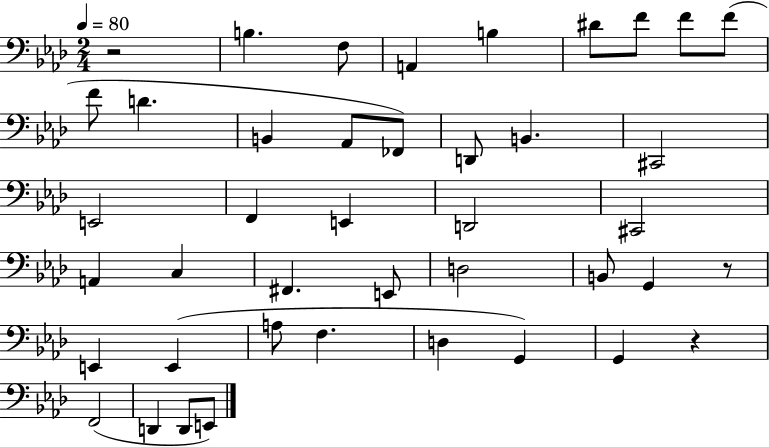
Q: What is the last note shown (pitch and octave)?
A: E2